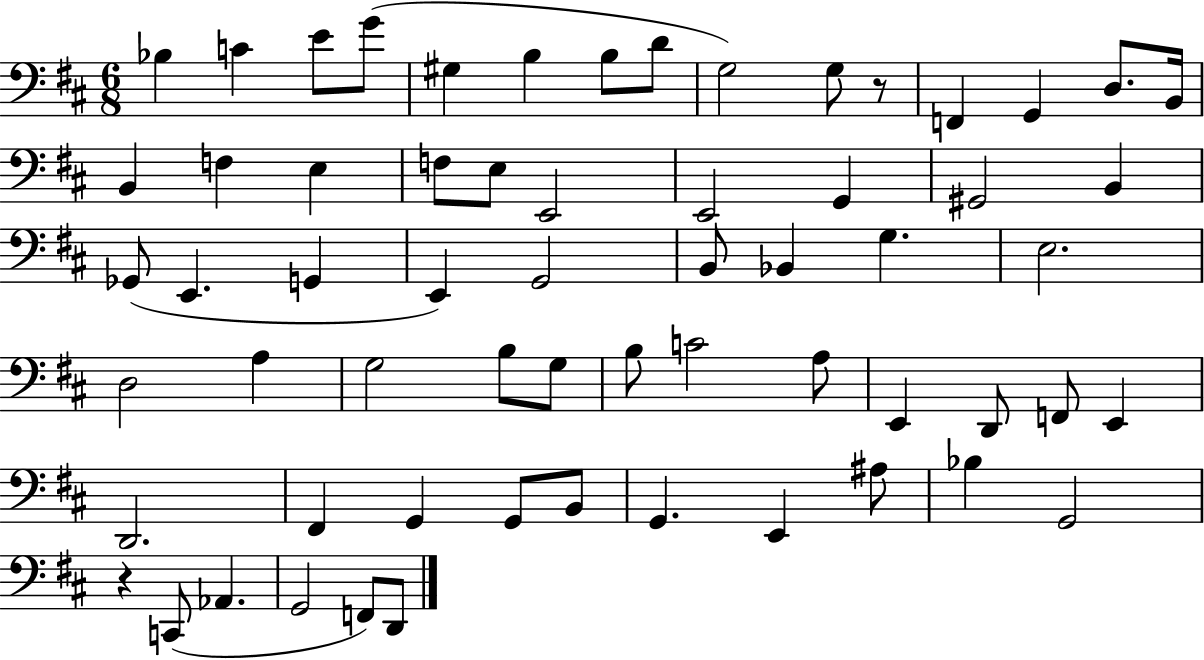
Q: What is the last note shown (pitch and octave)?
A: D2